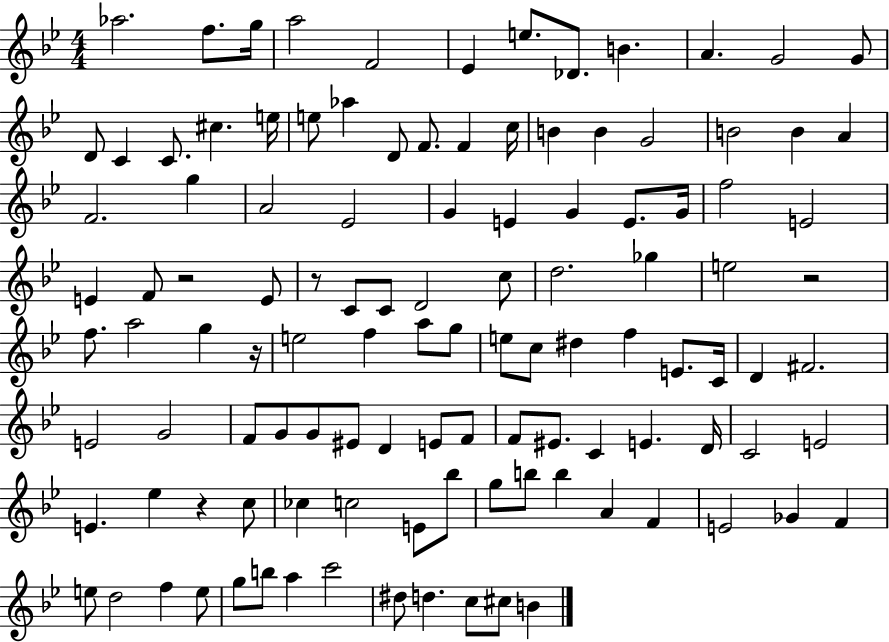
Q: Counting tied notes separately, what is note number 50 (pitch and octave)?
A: E5